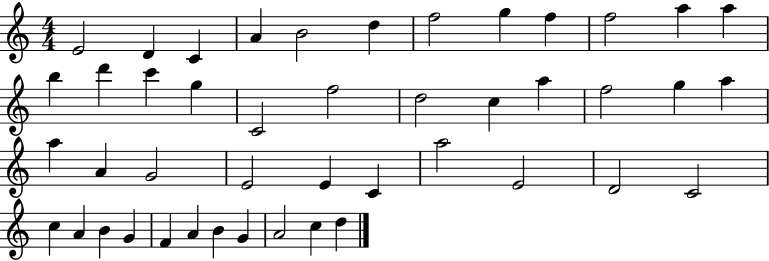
X:1
T:
M:4/4
L:1/8
K:C
E4 D2 C2 | A2 B4 d2 | f4 g2 f2 | f4 a2 a2 |
b2 d'2 c'2 g2 | C4 f4 | d4 c2 a2 | f4 g2 a2 |
a2 A2 G4 | E4 E2 C2 | a4 E4 | D4 C4 |
c2 A2 B2 G2 | F2 A2 B2 G2 | A4 c2 d2 |]